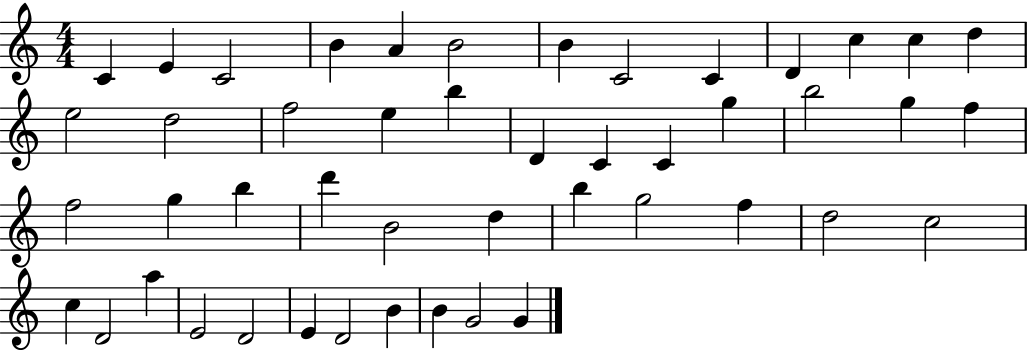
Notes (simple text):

C4/q E4/q C4/h B4/q A4/q B4/h B4/q C4/h C4/q D4/q C5/q C5/q D5/q E5/h D5/h F5/h E5/q B5/q D4/q C4/q C4/q G5/q B5/h G5/q F5/q F5/h G5/q B5/q D6/q B4/h D5/q B5/q G5/h F5/q D5/h C5/h C5/q D4/h A5/q E4/h D4/h E4/q D4/h B4/q B4/q G4/h G4/q